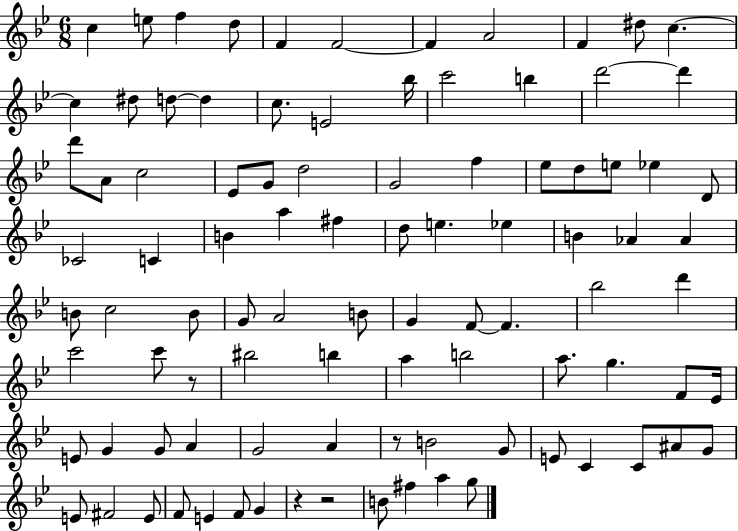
{
  \clef treble
  \numericTimeSignature
  \time 6/8
  \key bes \major
  c''4 e''8 f''4 d''8 | f'4 f'2~ | f'4 a'2 | f'4 dis''8 c''4.~ | \break c''4 dis''8 d''8~ d''4 | c''8. e'2 bes''16 | c'''2 b''4 | d'''2~ d'''4 | \break d'''8 a'8 c''2 | ees'8 g'8 d''2 | g'2 f''4 | ees''8 d''8 e''8 ees''4 d'8 | \break ces'2 c'4 | b'4 a''4 fis''4 | d''8 e''4. ees''4 | b'4 aes'4 aes'4 | \break b'8 c''2 b'8 | g'8 a'2 b'8 | g'4 f'8~ f'4. | bes''2 d'''4 | \break c'''2 c'''8 r8 | bis''2 b''4 | a''4 b''2 | a''8. g''4. f'8 ees'16 | \break e'8 g'4 g'8 a'4 | g'2 a'4 | r8 b'2 g'8 | e'8 c'4 c'8 ais'8 g'8 | \break e'8 fis'2 e'8 | f'8 e'4 f'8 g'4 | r4 r2 | b'8 fis''4 a''4 g''8 | \break \bar "|."
}